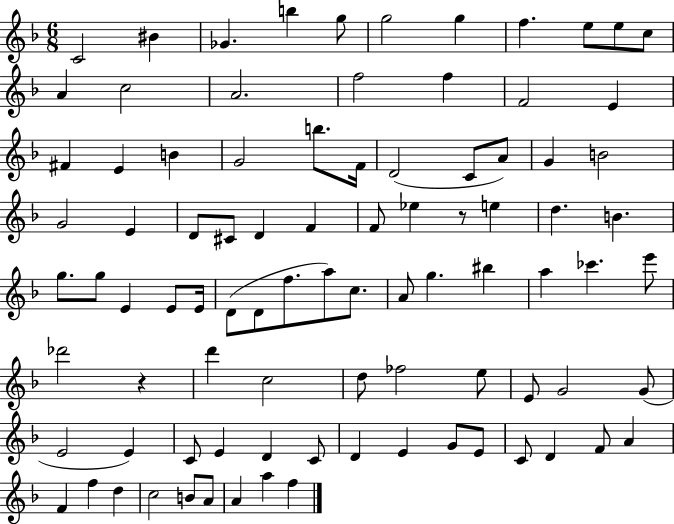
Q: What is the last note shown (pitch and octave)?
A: F5